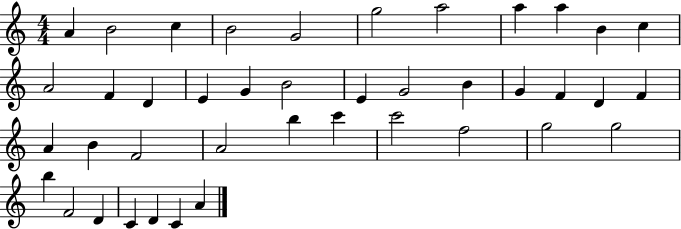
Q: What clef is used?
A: treble